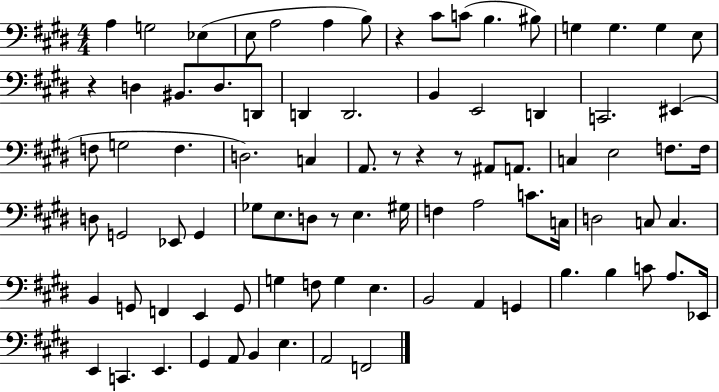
{
  \clef bass
  \numericTimeSignature
  \time 4/4
  \key e \major
  a4 g2 ees4( | e8 a2 a4 b8) | r4 cis'8 c'8( b4. bis8) | g4 g4. g4 e8 | \break r4 d4 bis,8. d8. d,8 | d,4 d,2. | b,4 e,2 d,4 | c,2. eis,4( | \break f8 g2 f4. | d2.) c4 | a,8. r8 r4 r8 ais,8 a,8. | c4 e2 f8. f16 | \break d8 g,2 ees,8 g,4 | ges8 e8. d8 r8 e4. gis16 | f4 a2 c'8. c16 | d2 c8 c4. | \break b,4 g,8 f,4 e,4 g,8 | g4 f8 g4 e4. | b,2 a,4 g,4 | b4. b4 c'8 a8. ees,16 | \break e,4 c,4. e,4. | gis,4 a,8 b,4 e4. | a,2 f,2 | \bar "|."
}